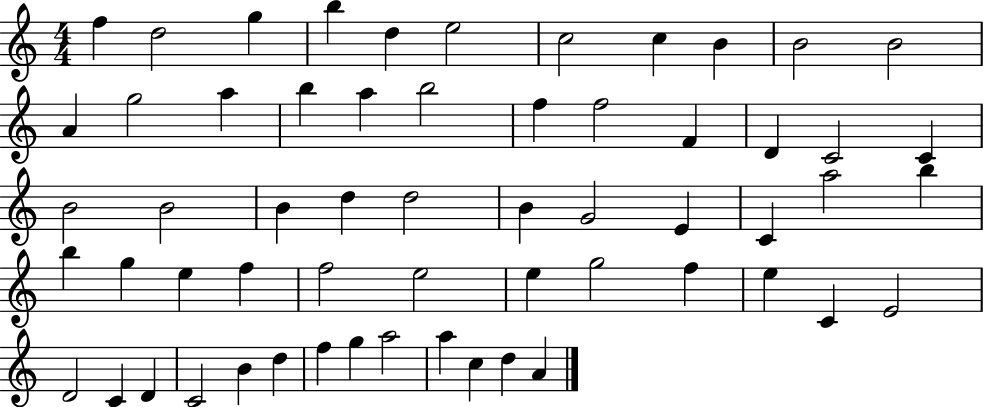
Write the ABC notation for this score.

X:1
T:
M:4/4
L:1/8
K:C
f2 d4 g2 | b2 d2 e4 | c4 c2 B2 | B4 B4 |
A2 g4 a2 | b2 a2 b4 | f2 f4 F2 | D2 C4 C2 |
B4 B4 | B2 d2 d4 | B2 G4 E2 | C2 a4 b2 |
b2 g2 e2 f2 | f4 e4 | e2 g4 f2 | e2 C2 E4 |
D4 C2 D2 | C4 B2 d2 | f2 g2 a4 | a2 c2 d2 A2 |]